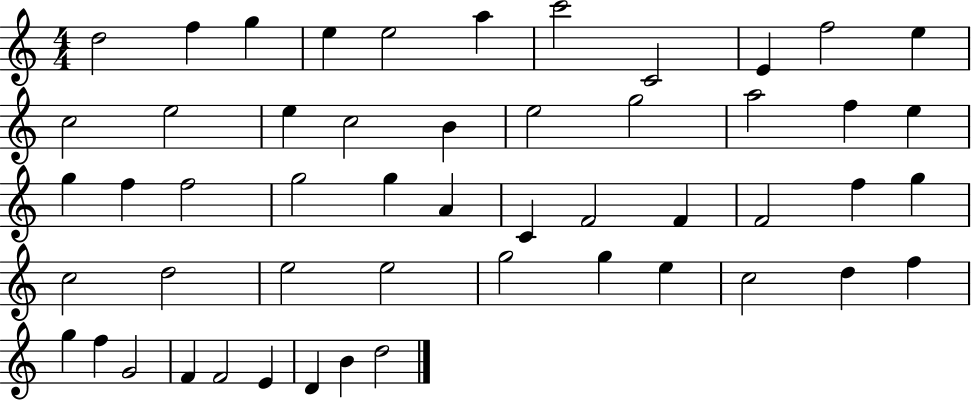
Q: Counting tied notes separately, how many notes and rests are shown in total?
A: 52